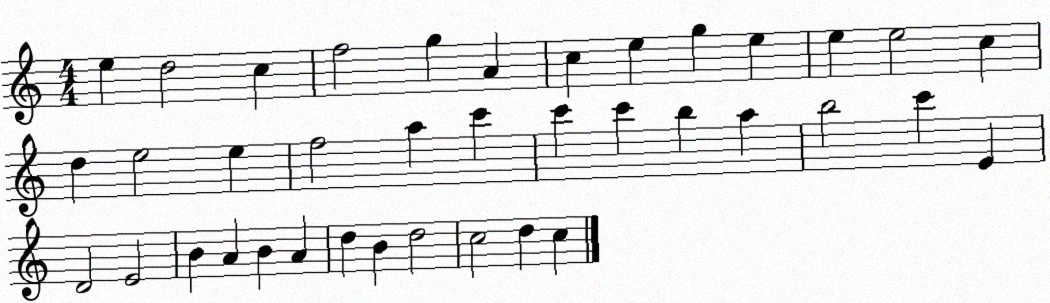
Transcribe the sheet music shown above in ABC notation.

X:1
T:
M:4/4
L:1/8
K:C
e2 d4 c2 | f4 g2 A2 | c2 e2 g2 e2 | e2 e4 c2 |
d2 e4 e2 | f4 a2 c'2 | c'2 c'2 b2 a2 | b4 c'2 E2 |
D4 E4 | B2 A2 B2 A2 | d2 B2 d4 | c4 d2 c2 |]